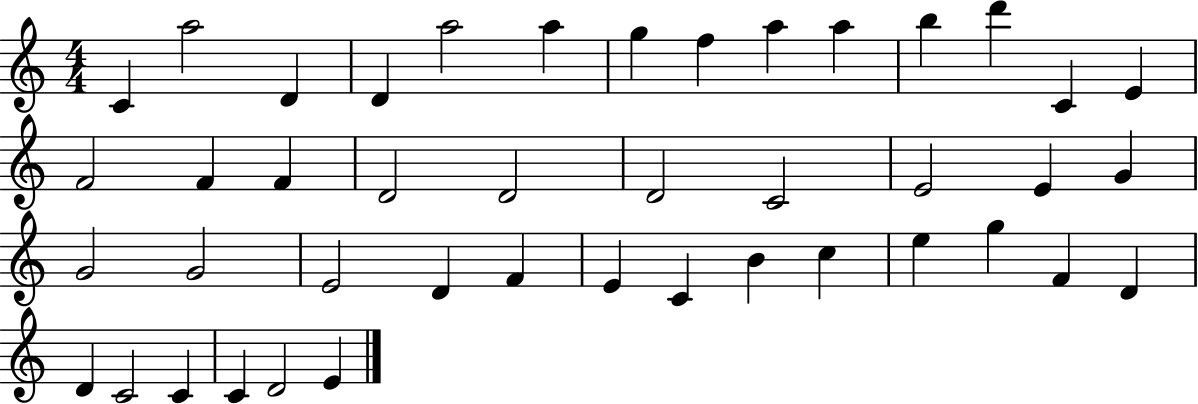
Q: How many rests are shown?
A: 0